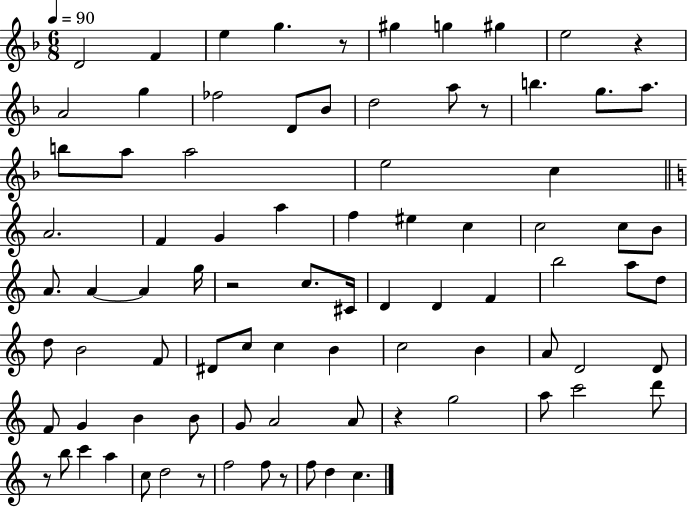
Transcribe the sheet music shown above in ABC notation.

X:1
T:
M:6/8
L:1/8
Q:1/4=90
K:F
D4 F2 | e2 g3 z | ^g2 =g2 ^g2 | e4 z2 |
A4 g2 | _f4 D B | d4 a z | =b3 g3/2 a3/2 |
=b a a4 | e4 c2 ||
K:C
A6 | F2 G2 a2 | f2 ^e2 c2 | c4 c B |
A3/2 A2- A2 g/2 | z4 c3/2 ^C/2 | D2 D2 F2 | b4 a d |
d B4 F | ^D c c2 B2 | c4 B2 | A D4 D |
F G2 B2 B | G A4 A | z2 g4 | a c'4 d' |
z b c'2 a2 | c d4 z | f4 f z | f d2 c3 |]